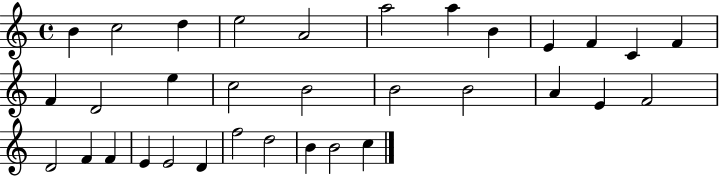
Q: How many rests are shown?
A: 0